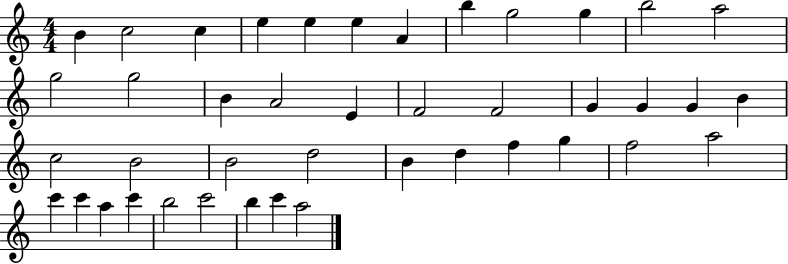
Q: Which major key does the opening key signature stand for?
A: C major